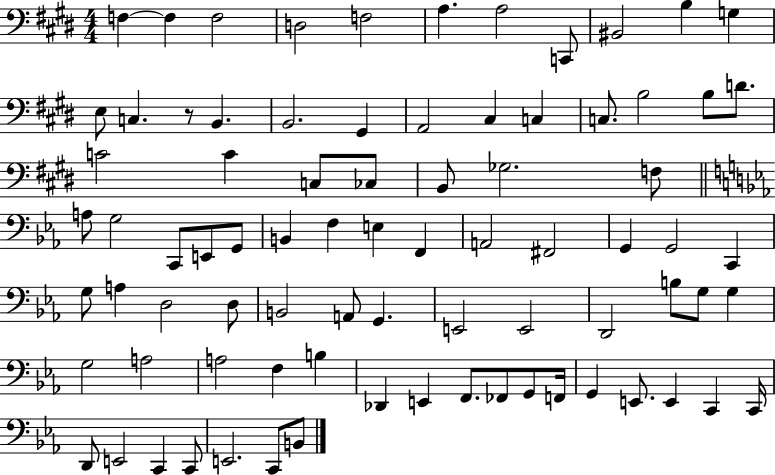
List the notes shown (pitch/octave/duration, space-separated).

F3/q F3/q F3/h D3/h F3/h A3/q. A3/h C2/e B#2/h B3/q G3/q E3/e C3/q. R/e B2/q. B2/h. G#2/q A2/h C#3/q C3/q C3/e. B3/h B3/e D4/e. C4/h C4/q C3/e Cb3/e B2/e Gb3/h. F3/e A3/e G3/h C2/e E2/e G2/e B2/q F3/q E3/q F2/q A2/h F#2/h G2/q G2/h C2/q G3/e A3/q D3/h D3/e B2/h A2/e G2/q. E2/h E2/h D2/h B3/e G3/e G3/q G3/h A3/h A3/h F3/q B3/q Db2/q E2/q F2/e. Fb2/e G2/e F2/s G2/q E2/e. E2/q C2/q C2/s D2/e E2/h C2/q C2/e E2/h. C2/e B2/e